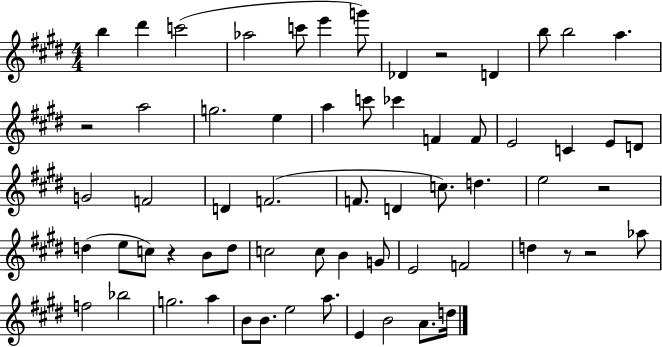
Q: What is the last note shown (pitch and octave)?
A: D5